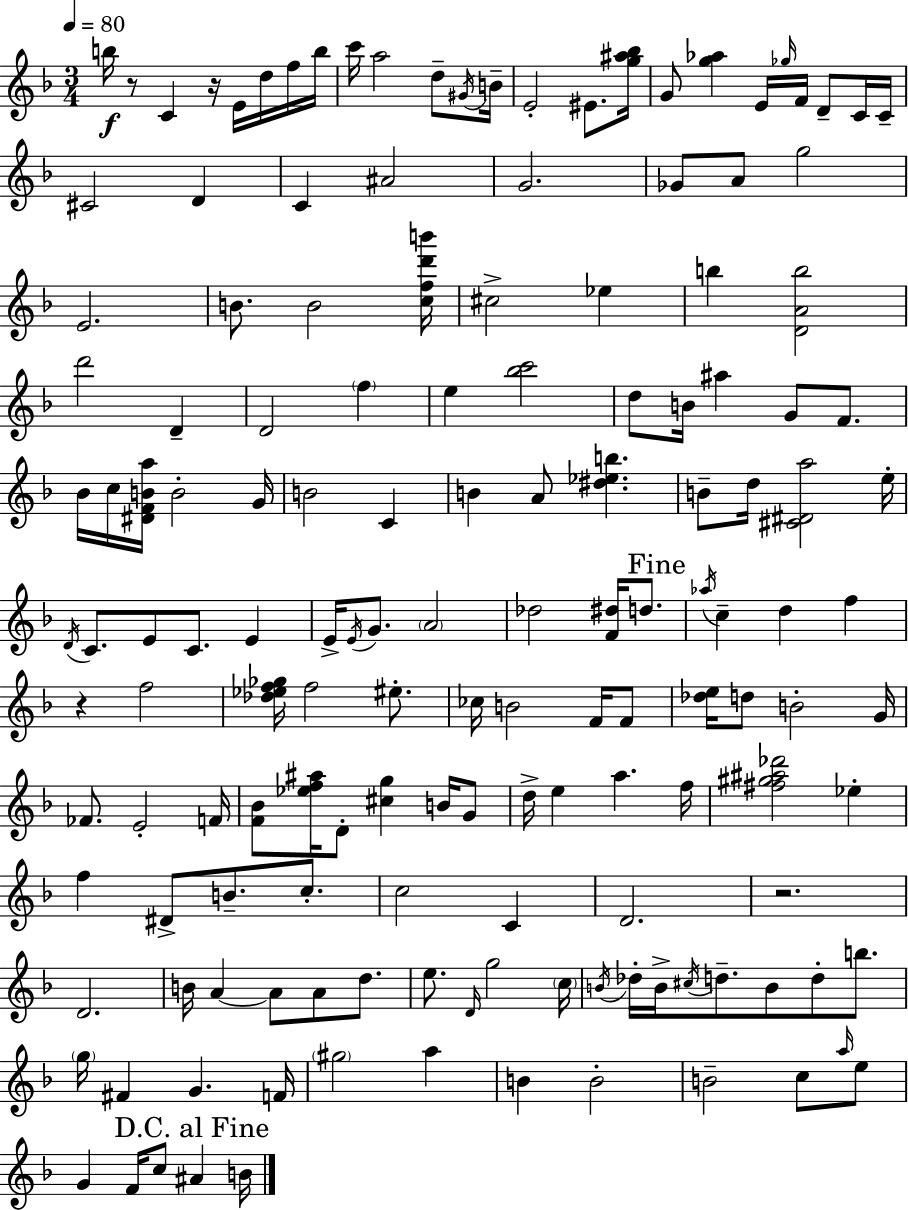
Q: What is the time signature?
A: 3/4